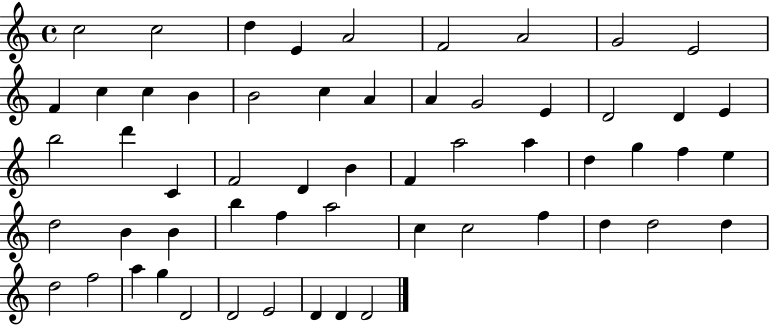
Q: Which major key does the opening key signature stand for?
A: C major